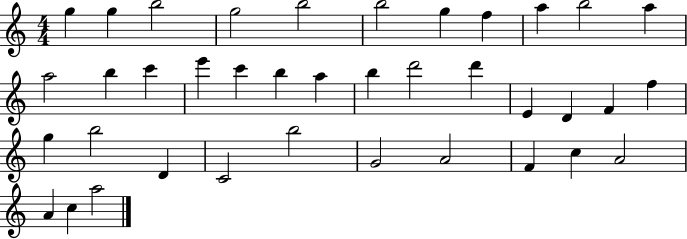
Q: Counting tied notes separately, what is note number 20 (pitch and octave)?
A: D6